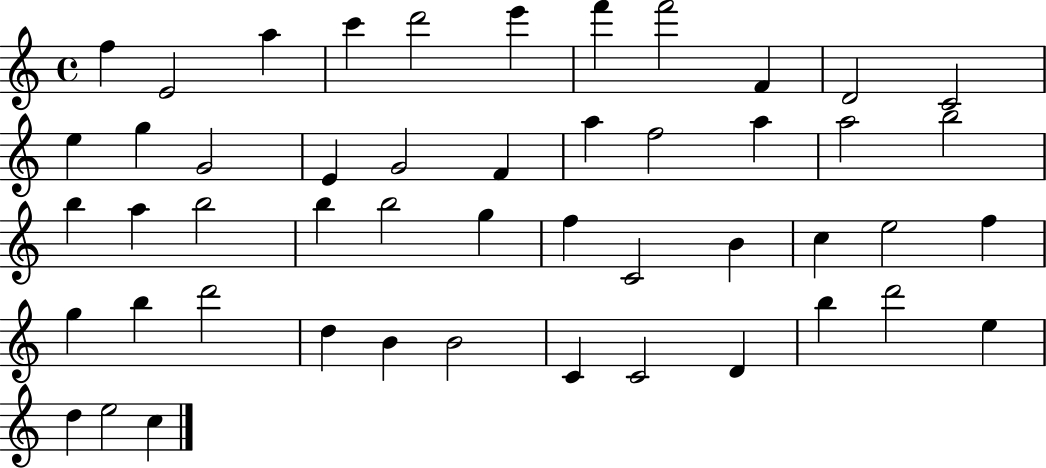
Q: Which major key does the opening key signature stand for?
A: C major